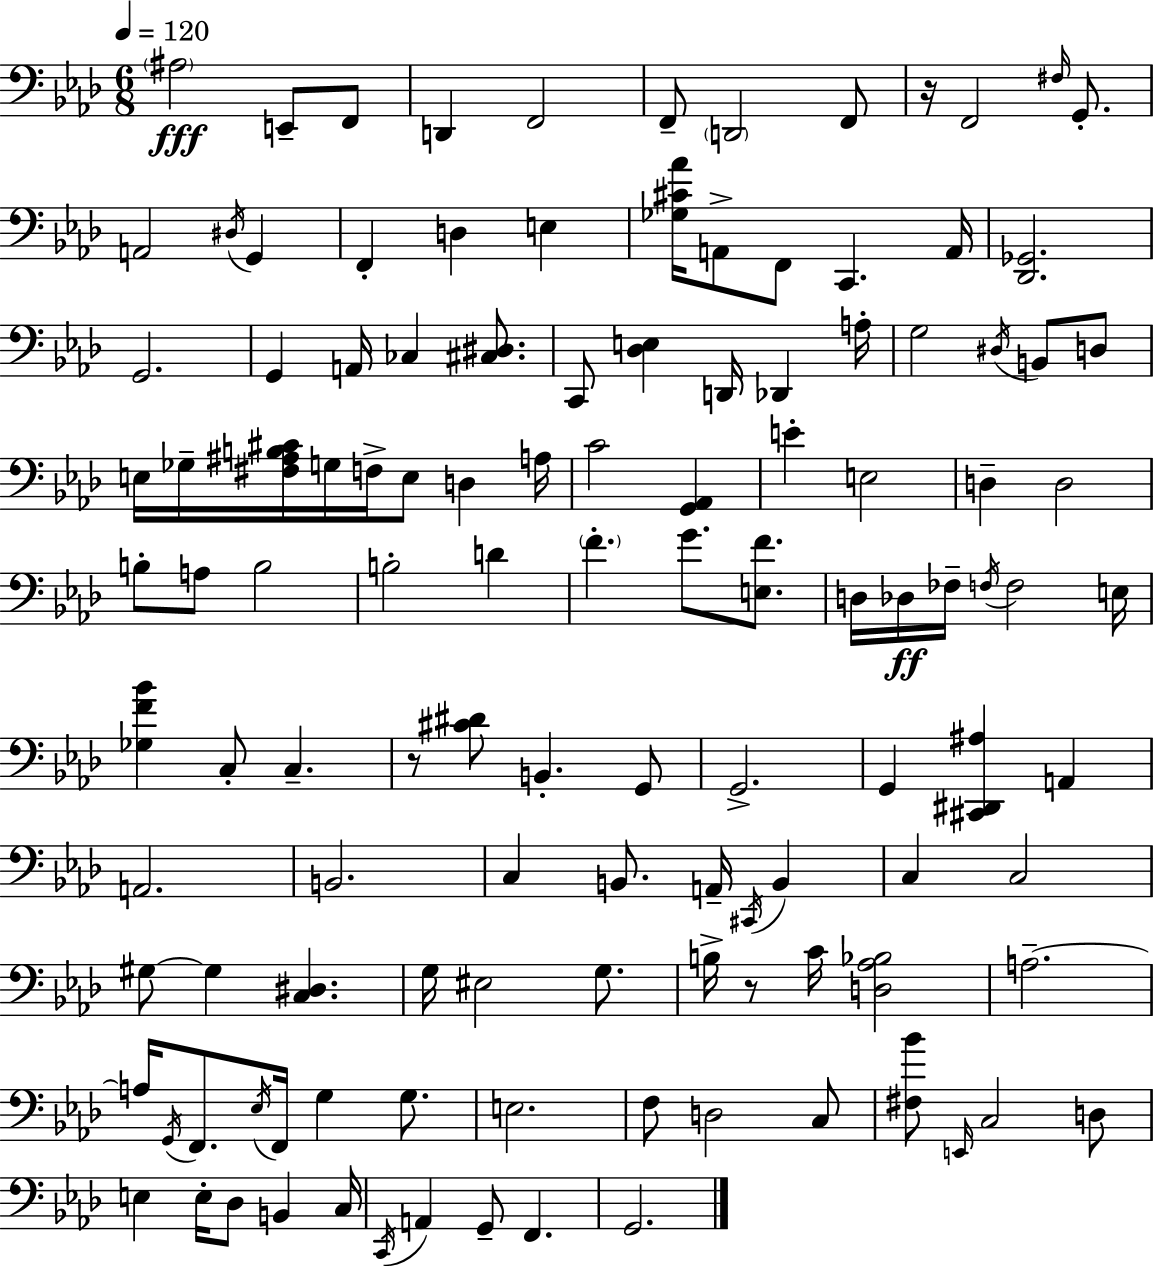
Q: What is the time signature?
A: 6/8